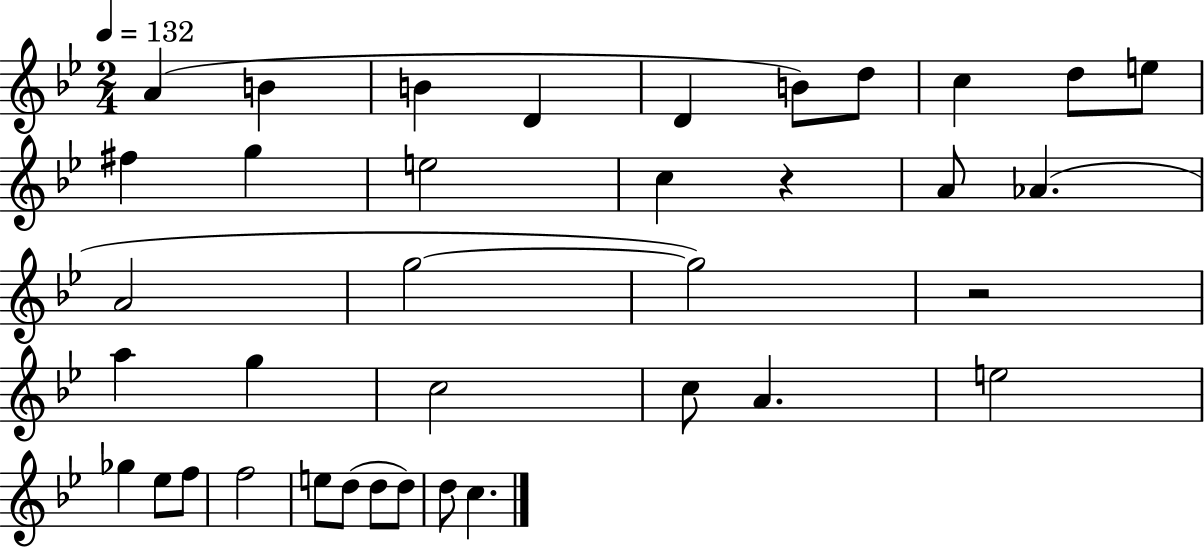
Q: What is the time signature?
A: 2/4